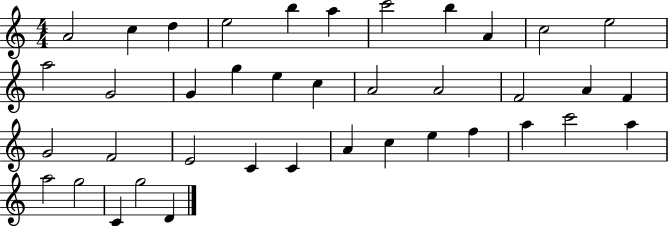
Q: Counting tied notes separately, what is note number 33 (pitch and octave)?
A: C6